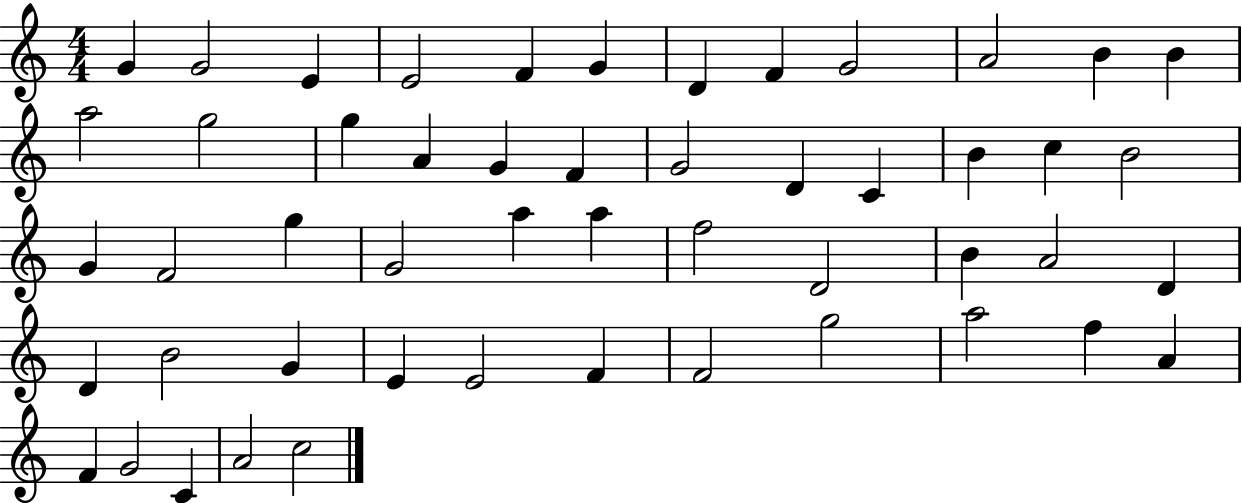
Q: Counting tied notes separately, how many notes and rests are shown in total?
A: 51